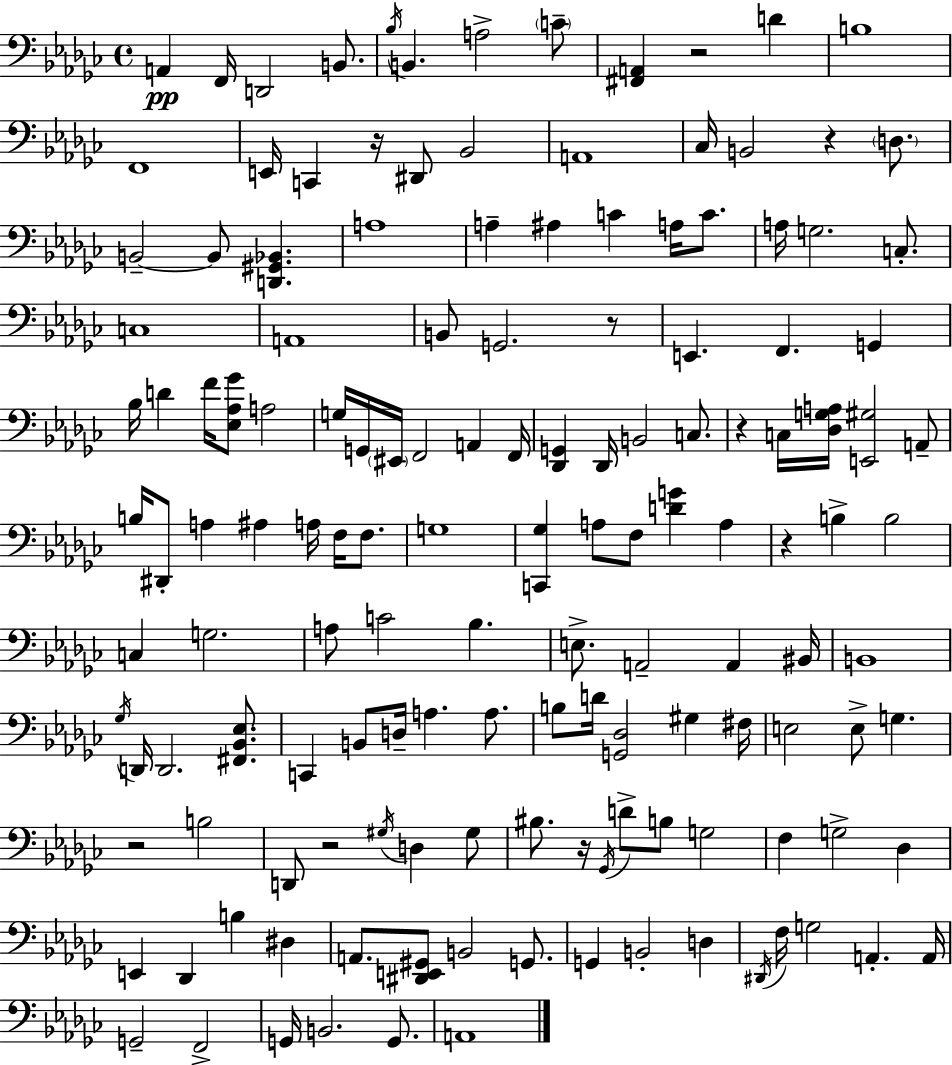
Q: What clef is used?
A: bass